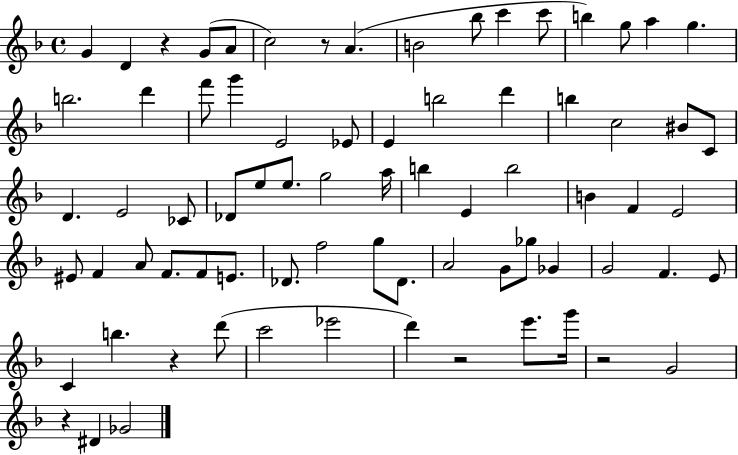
{
  \clef treble
  \time 4/4
  \defaultTimeSignature
  \key f \major
  g'4 d'4 r4 g'8( a'8 | c''2) r8 a'4.( | b'2 bes''8 c'''4 c'''8 | b''4) g''8 a''4 g''4. | \break b''2. d'''4 | f'''8 g'''4 e'2 ees'8 | e'4 b''2 d'''4 | b''4 c''2 bis'8 c'8 | \break d'4. e'2 ces'8 | des'8 e''8 e''8. g''2 a''16 | b''4 e'4 b''2 | b'4 f'4 e'2 | \break eis'8 f'4 a'8 f'8. f'8 e'8. | des'8. f''2 g''8 des'8. | a'2 g'8 ges''8 ges'4 | g'2 f'4. e'8 | \break c'4 b''4. r4 d'''8( | c'''2 ees'''2 | d'''4) r2 e'''8. g'''16 | r2 g'2 | \break r4 dis'4 ges'2 | \bar "|."
}